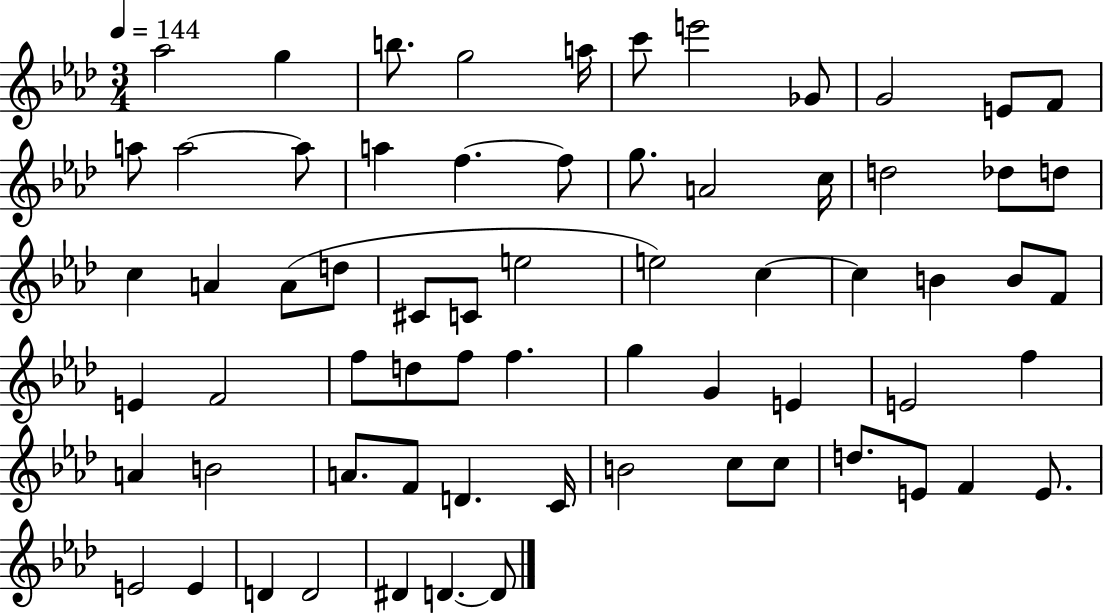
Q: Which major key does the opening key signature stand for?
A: Ab major